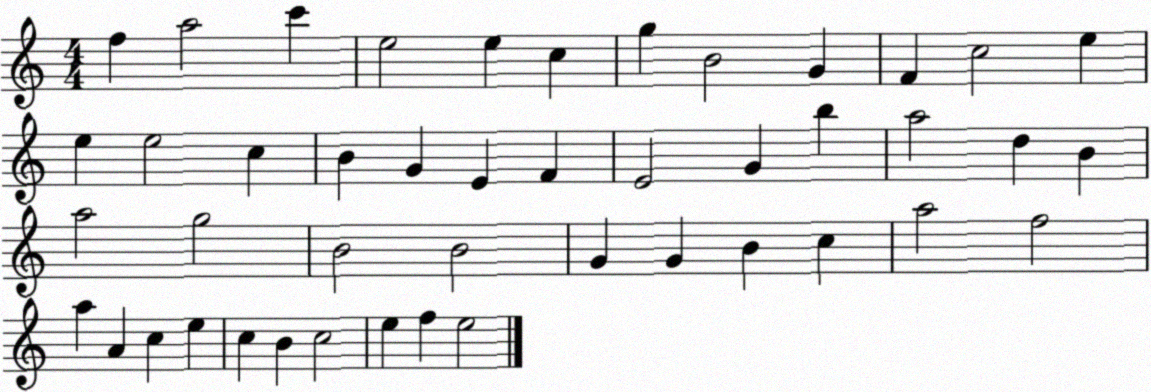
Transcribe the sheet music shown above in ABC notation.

X:1
T:
M:4/4
L:1/8
K:C
f2 a4 c'2 | e4 e2 c2 | g2 B4 G2 | F2 c4 e2 |
e2 e4 c2 | B2 G2 E2 F2 | E4 G2 b2 | a4 d2 B2 |
a4 g4 | B4 B4 | G2 G2 B2 c2 | a4 f4 |
a2 A2 c2 e2 | c2 B2 c4 | e2 f2 e4 |]